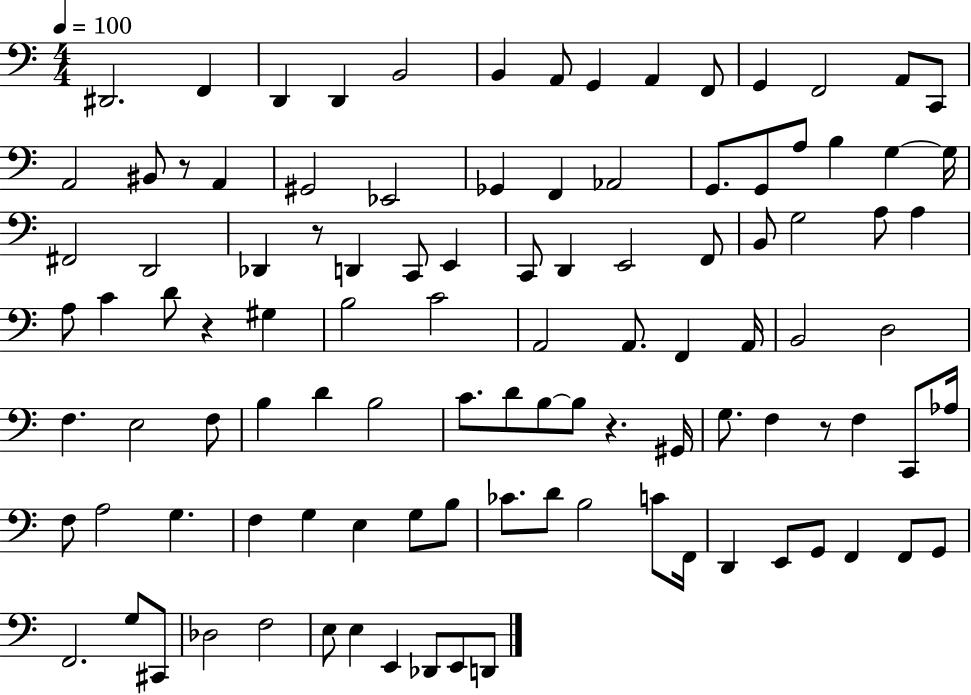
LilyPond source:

{
  \clef bass
  \numericTimeSignature
  \time 4/4
  \key c \major
  \tempo 4 = 100
  dis,2. f,4 | d,4 d,4 b,2 | b,4 a,8 g,4 a,4 f,8 | g,4 f,2 a,8 c,8 | \break a,2 bis,8 r8 a,4 | gis,2 ees,2 | ges,4 f,4 aes,2 | g,8. g,8 a8 b4 g4~ g16 | \break fis,2 d,2 | des,4 r8 d,4 c,8 e,4 | c,8 d,4 e,2 f,8 | b,8 g2 a8 a4 | \break a8 c'4 d'8 r4 gis4 | b2 c'2 | a,2 a,8. f,4 a,16 | b,2 d2 | \break f4. e2 f8 | b4 d'4 b2 | c'8. d'8 b8~ b8 r4. gis,16 | g8. f4 r8 f4 c,8 aes16 | \break f8 a2 g4. | f4 g4 e4 g8 b8 | ces'8. d'8 b2 c'8 f,16 | d,4 e,8 g,8 f,4 f,8 g,8 | \break f,2. g8 cis,8 | des2 f2 | e8 e4 e,4 des,8 e,8 d,8 | \bar "|."
}